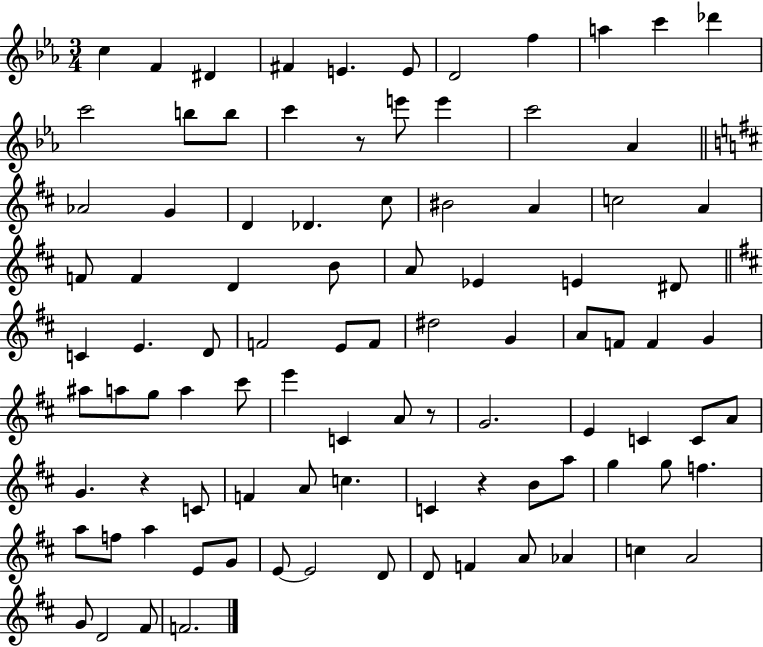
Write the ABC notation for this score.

X:1
T:
M:3/4
L:1/8
K:Eb
c2 F2 ^D2 | ^F2 =E3 =E | D4 f2 | =a2 c'2 _d'2 |
c'4 =b =b | c'2 z =e' =e'2 | c'4 A2 ||
K:D
_A4 G2 | D2 _D3 c | ^B4 A2 | =c4 A2 |
=F =F2 D2 B | A _E2 =E2 ^D ||
K:Bm
=C2 E3 D | =F4 E =F | ^d4 G2 | A =F =F2 G2 |
^a =a g =a2 c' | e'2 =C2 A z | G6 | E2 =C2 =C A |
G3 z2 =C | =F2 A =c3 | =C2 z2 B a | g2 g =f3 |
a =f a2 E G | E- E4 D | D =F2 A _A2 | =c2 A4 |
G D4 F | =F6 |]